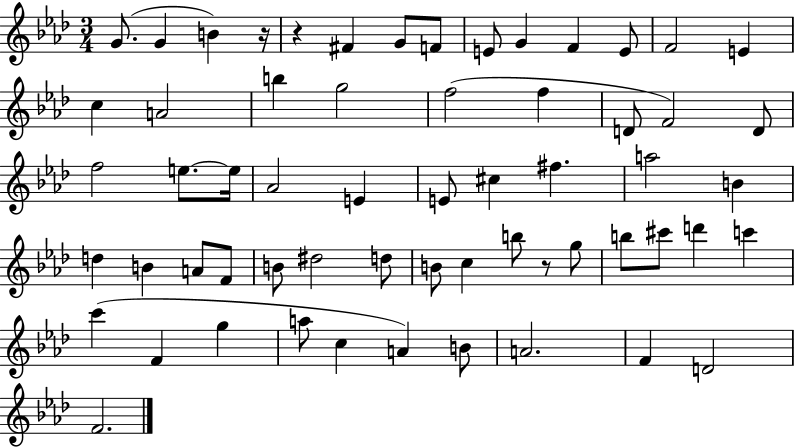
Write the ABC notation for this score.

X:1
T:
M:3/4
L:1/8
K:Ab
(G3/2 G2 =B2) z/2 | z2 ^F2 G =F | =E G2 F2 =E | F4 =E2 |
c2 =A4 | =b2 g4 | (f4 f2 | =D F4) =D |
f4 =e3/2- =e/2 | A4 =E2 | =E ^c2 ^f3 | =a4 =B2 |
=d2 =B2 =A F | =B ^d4 =d | =B c2 =b z g | =b ^c' =d'2 =c'2 |
(c'2 F2 g2 | =a c2 =A2) =B | =A6 | F2 =D4 |
F6 |]